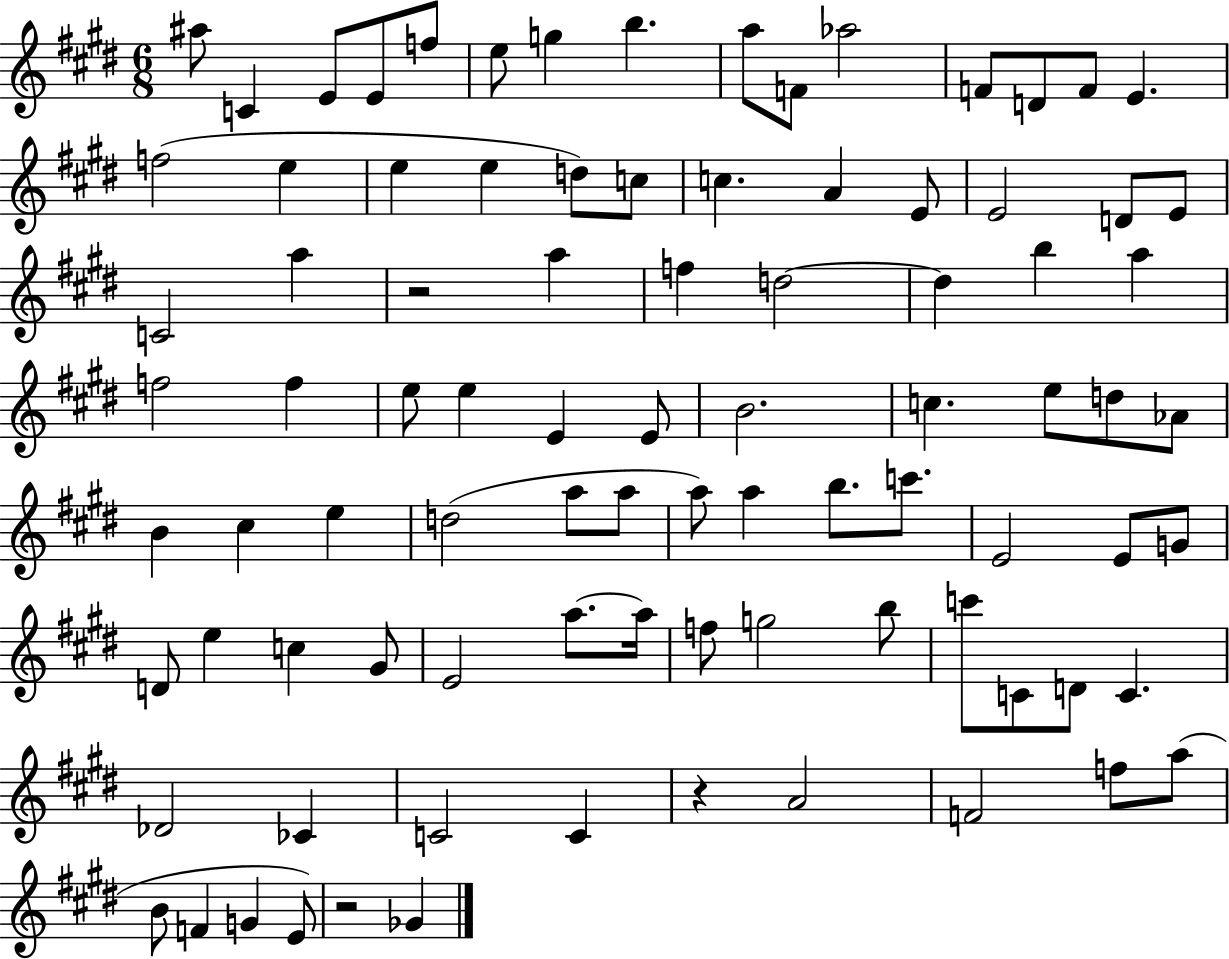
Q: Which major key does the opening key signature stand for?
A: E major